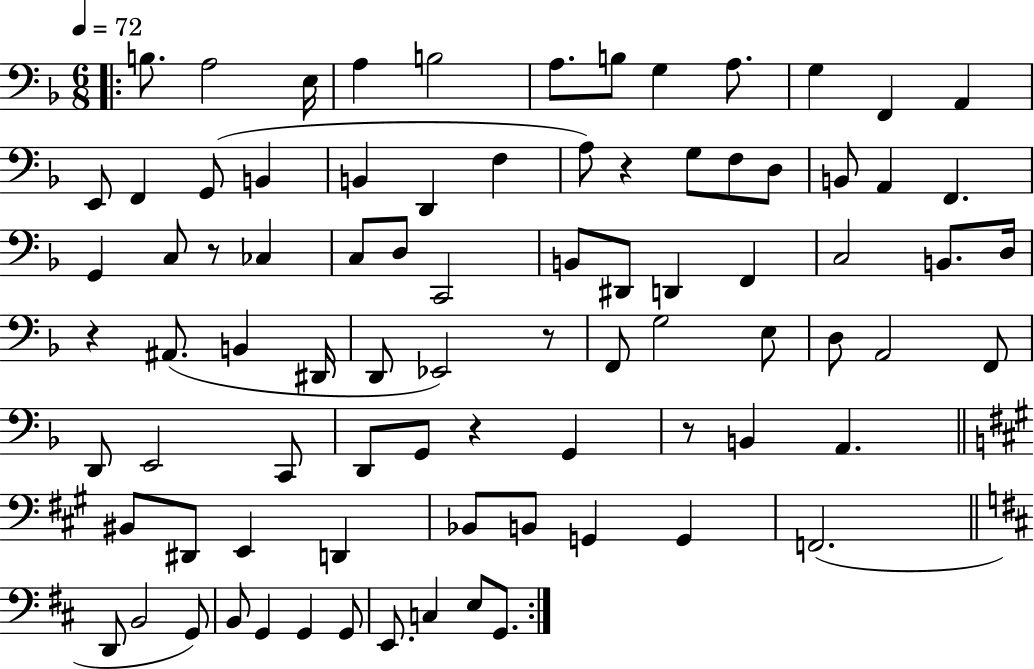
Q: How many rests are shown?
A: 6